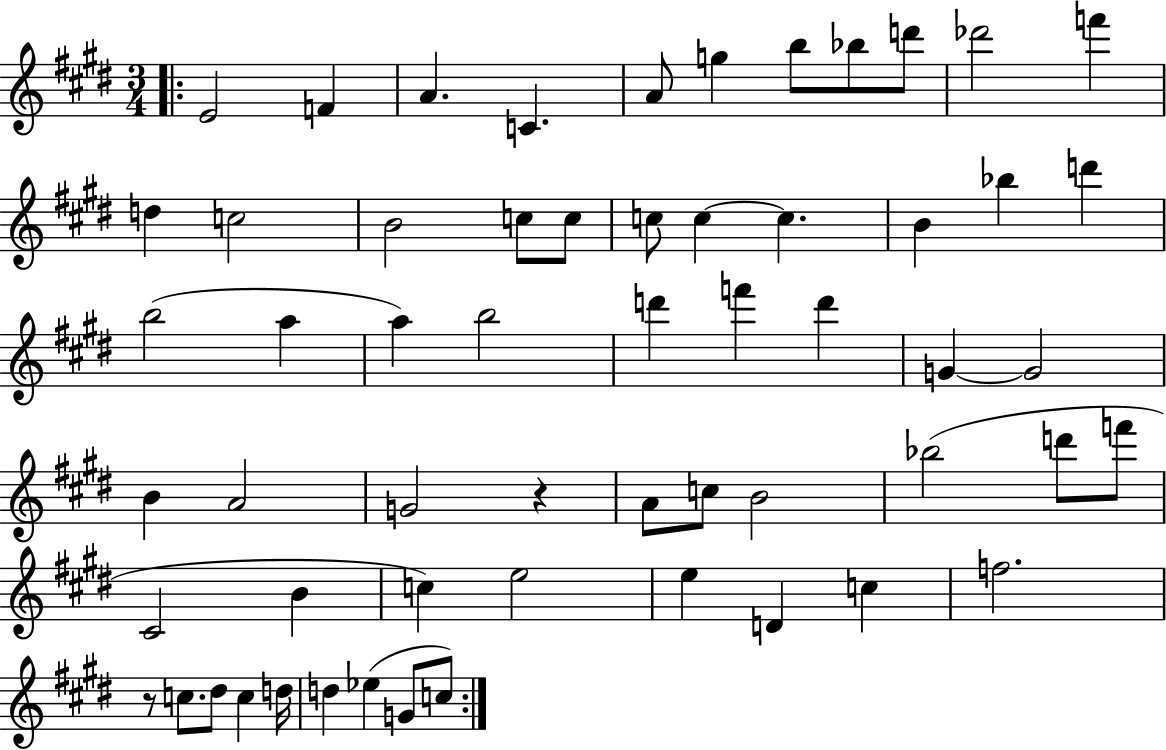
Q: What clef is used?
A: treble